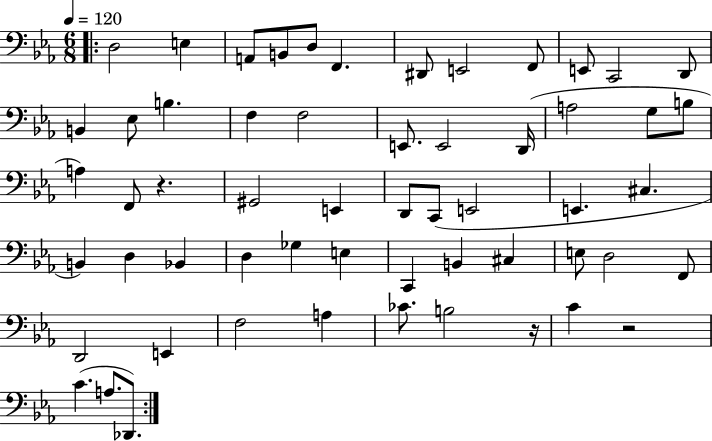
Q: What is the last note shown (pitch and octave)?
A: Db2